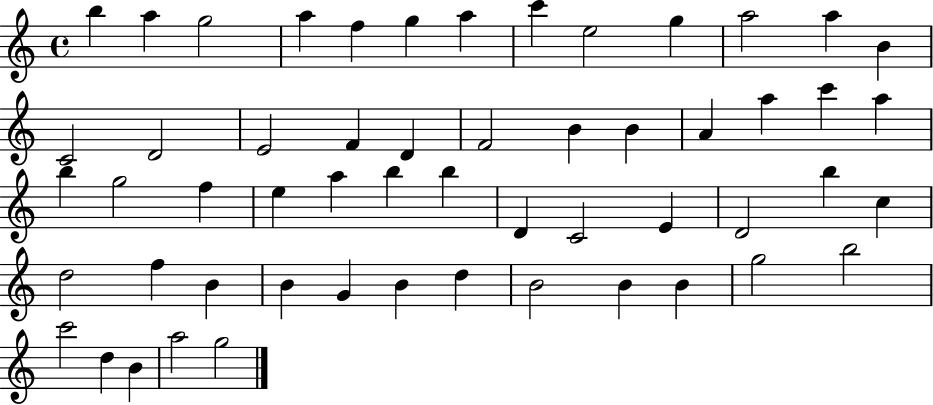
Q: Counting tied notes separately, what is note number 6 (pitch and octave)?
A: G5